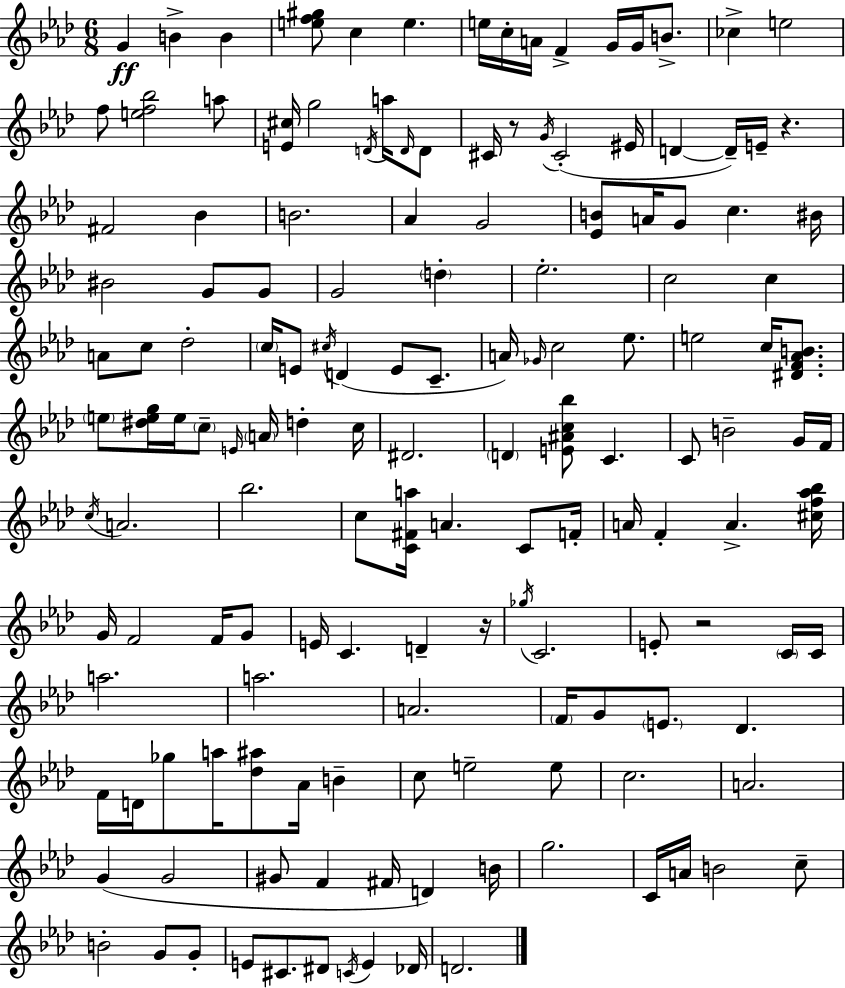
{
  \clef treble
  \numericTimeSignature
  \time 6/8
  \key f \minor
  g'4\ff b'4-> b'4 | <e'' f'' gis''>8 c''4 e''4. | e''16 c''16-. a'16 f'4-> g'16 g'16 b'8.-> | ces''4-> e''2 | \break f''8 <e'' f'' bes''>2 a''8 | <e' cis''>16 g''2 \acciaccatura { d'16 } a''16 \grace { d'16 } d'8 | cis'16 r8 \acciaccatura { g'16 } cis'2-.( eis'16 | d'4~ d'16--) e'16-- r4. | \break fis'2 bes'4 | b'2. | aes'4 g'2 | <ees' b'>8 a'16 g'8 c''4. bis'16 | \break bis'2 g'8 g'8 | g'2 \parenthesize d''4-. | ees''2.-. | c''2 c''4 | \break a'8 c''8 des''2-. | \parenthesize c''16 e'8 \acciaccatura { cis''16 }( d'4 e'8 c'8.-- | a'16) \grace { ges'16 } c''2 ees''8. | e''2 c''16 <dis' f' aes' b'>8. | \break \parenthesize e''8 <dis'' e'' g''>16 e''16 \parenthesize c''8-- \grace { e'16 } \parenthesize a'16 d''4-. c''16 | dis'2. | \parenthesize d'4 <e' ais' c'' bes''>8 c'4. | c'8 b'2-- g'16 f'16 | \break \acciaccatura { c''16 } a'2. | bes''2. | c''8 <c' fis' a''>16 a'4. c'8 f'16-. | a'16 f'4-. a'4.-> <cis'' f'' aes'' bes''>16 | \break g'16 f'2 f'16 g'8 | e'16 c'4. d'4-- r16 | \acciaccatura { ges''16 } c'2. | e'8-. r2 \parenthesize c'16 c'16 | \break a''2. | a''2. | a'2. | \parenthesize f'16 g'8 \parenthesize e'8. des'4. | \break f'16 d'16 ges''8 a''16 <des'' ais''>8 aes'16 b'4-- | c''8 e''2-- e''8 | c''2. | a'2. | \break g'4( g'2 | gis'8 f'4 fis'16 d'4) b'16 | g''2. | c'16 a'16 b'2 c''8-- | \break b'2-. g'8 g'8-. | e'8 cis'8. dis'8 \acciaccatura { c'16 } e'4 des'16 | d'2. | \bar "|."
}